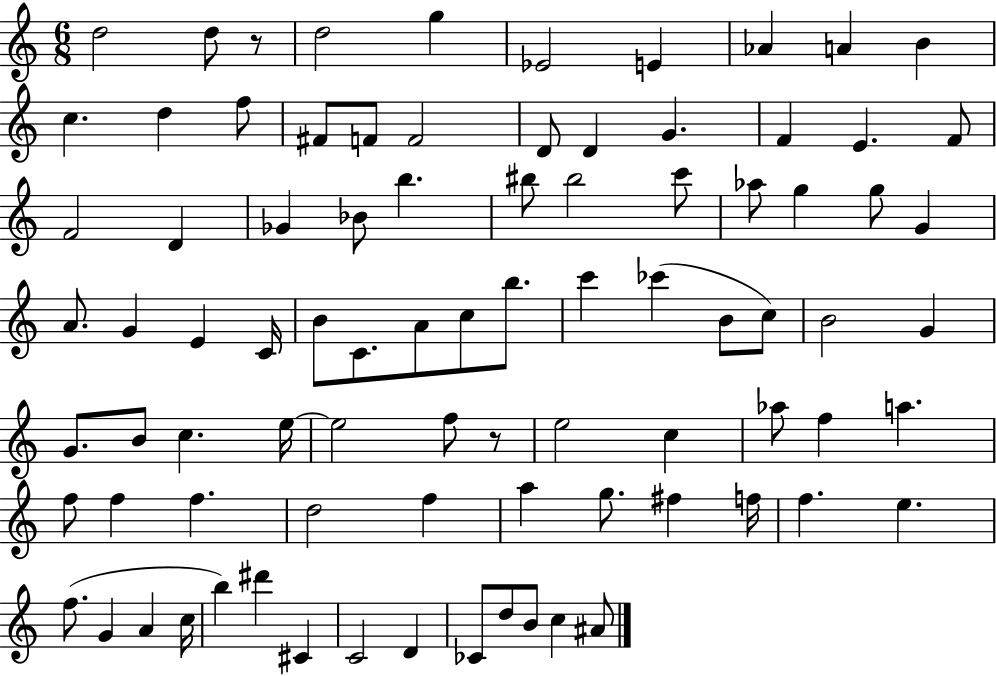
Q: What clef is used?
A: treble